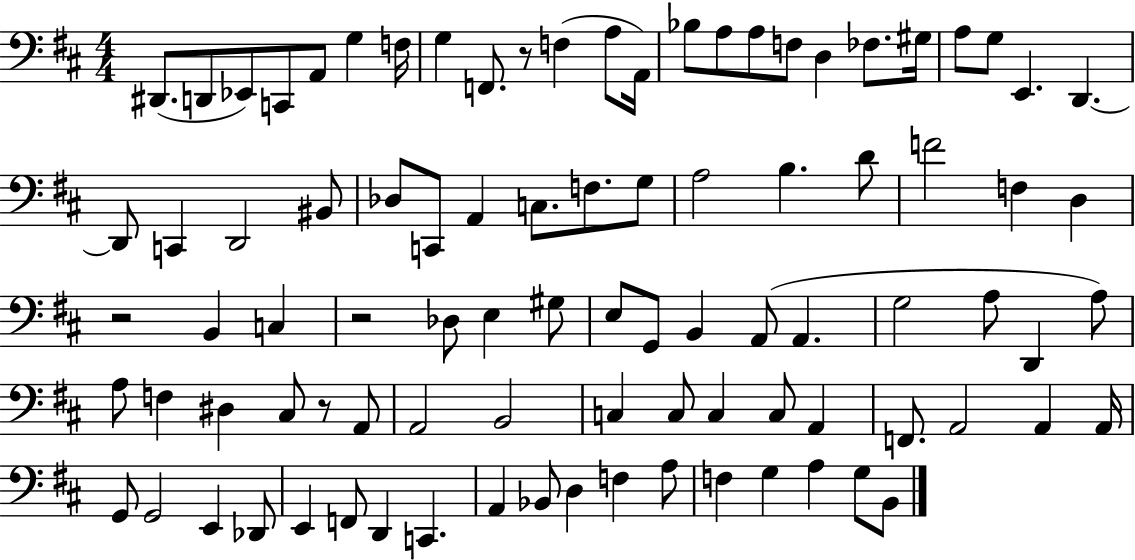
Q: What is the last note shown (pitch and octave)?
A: B2